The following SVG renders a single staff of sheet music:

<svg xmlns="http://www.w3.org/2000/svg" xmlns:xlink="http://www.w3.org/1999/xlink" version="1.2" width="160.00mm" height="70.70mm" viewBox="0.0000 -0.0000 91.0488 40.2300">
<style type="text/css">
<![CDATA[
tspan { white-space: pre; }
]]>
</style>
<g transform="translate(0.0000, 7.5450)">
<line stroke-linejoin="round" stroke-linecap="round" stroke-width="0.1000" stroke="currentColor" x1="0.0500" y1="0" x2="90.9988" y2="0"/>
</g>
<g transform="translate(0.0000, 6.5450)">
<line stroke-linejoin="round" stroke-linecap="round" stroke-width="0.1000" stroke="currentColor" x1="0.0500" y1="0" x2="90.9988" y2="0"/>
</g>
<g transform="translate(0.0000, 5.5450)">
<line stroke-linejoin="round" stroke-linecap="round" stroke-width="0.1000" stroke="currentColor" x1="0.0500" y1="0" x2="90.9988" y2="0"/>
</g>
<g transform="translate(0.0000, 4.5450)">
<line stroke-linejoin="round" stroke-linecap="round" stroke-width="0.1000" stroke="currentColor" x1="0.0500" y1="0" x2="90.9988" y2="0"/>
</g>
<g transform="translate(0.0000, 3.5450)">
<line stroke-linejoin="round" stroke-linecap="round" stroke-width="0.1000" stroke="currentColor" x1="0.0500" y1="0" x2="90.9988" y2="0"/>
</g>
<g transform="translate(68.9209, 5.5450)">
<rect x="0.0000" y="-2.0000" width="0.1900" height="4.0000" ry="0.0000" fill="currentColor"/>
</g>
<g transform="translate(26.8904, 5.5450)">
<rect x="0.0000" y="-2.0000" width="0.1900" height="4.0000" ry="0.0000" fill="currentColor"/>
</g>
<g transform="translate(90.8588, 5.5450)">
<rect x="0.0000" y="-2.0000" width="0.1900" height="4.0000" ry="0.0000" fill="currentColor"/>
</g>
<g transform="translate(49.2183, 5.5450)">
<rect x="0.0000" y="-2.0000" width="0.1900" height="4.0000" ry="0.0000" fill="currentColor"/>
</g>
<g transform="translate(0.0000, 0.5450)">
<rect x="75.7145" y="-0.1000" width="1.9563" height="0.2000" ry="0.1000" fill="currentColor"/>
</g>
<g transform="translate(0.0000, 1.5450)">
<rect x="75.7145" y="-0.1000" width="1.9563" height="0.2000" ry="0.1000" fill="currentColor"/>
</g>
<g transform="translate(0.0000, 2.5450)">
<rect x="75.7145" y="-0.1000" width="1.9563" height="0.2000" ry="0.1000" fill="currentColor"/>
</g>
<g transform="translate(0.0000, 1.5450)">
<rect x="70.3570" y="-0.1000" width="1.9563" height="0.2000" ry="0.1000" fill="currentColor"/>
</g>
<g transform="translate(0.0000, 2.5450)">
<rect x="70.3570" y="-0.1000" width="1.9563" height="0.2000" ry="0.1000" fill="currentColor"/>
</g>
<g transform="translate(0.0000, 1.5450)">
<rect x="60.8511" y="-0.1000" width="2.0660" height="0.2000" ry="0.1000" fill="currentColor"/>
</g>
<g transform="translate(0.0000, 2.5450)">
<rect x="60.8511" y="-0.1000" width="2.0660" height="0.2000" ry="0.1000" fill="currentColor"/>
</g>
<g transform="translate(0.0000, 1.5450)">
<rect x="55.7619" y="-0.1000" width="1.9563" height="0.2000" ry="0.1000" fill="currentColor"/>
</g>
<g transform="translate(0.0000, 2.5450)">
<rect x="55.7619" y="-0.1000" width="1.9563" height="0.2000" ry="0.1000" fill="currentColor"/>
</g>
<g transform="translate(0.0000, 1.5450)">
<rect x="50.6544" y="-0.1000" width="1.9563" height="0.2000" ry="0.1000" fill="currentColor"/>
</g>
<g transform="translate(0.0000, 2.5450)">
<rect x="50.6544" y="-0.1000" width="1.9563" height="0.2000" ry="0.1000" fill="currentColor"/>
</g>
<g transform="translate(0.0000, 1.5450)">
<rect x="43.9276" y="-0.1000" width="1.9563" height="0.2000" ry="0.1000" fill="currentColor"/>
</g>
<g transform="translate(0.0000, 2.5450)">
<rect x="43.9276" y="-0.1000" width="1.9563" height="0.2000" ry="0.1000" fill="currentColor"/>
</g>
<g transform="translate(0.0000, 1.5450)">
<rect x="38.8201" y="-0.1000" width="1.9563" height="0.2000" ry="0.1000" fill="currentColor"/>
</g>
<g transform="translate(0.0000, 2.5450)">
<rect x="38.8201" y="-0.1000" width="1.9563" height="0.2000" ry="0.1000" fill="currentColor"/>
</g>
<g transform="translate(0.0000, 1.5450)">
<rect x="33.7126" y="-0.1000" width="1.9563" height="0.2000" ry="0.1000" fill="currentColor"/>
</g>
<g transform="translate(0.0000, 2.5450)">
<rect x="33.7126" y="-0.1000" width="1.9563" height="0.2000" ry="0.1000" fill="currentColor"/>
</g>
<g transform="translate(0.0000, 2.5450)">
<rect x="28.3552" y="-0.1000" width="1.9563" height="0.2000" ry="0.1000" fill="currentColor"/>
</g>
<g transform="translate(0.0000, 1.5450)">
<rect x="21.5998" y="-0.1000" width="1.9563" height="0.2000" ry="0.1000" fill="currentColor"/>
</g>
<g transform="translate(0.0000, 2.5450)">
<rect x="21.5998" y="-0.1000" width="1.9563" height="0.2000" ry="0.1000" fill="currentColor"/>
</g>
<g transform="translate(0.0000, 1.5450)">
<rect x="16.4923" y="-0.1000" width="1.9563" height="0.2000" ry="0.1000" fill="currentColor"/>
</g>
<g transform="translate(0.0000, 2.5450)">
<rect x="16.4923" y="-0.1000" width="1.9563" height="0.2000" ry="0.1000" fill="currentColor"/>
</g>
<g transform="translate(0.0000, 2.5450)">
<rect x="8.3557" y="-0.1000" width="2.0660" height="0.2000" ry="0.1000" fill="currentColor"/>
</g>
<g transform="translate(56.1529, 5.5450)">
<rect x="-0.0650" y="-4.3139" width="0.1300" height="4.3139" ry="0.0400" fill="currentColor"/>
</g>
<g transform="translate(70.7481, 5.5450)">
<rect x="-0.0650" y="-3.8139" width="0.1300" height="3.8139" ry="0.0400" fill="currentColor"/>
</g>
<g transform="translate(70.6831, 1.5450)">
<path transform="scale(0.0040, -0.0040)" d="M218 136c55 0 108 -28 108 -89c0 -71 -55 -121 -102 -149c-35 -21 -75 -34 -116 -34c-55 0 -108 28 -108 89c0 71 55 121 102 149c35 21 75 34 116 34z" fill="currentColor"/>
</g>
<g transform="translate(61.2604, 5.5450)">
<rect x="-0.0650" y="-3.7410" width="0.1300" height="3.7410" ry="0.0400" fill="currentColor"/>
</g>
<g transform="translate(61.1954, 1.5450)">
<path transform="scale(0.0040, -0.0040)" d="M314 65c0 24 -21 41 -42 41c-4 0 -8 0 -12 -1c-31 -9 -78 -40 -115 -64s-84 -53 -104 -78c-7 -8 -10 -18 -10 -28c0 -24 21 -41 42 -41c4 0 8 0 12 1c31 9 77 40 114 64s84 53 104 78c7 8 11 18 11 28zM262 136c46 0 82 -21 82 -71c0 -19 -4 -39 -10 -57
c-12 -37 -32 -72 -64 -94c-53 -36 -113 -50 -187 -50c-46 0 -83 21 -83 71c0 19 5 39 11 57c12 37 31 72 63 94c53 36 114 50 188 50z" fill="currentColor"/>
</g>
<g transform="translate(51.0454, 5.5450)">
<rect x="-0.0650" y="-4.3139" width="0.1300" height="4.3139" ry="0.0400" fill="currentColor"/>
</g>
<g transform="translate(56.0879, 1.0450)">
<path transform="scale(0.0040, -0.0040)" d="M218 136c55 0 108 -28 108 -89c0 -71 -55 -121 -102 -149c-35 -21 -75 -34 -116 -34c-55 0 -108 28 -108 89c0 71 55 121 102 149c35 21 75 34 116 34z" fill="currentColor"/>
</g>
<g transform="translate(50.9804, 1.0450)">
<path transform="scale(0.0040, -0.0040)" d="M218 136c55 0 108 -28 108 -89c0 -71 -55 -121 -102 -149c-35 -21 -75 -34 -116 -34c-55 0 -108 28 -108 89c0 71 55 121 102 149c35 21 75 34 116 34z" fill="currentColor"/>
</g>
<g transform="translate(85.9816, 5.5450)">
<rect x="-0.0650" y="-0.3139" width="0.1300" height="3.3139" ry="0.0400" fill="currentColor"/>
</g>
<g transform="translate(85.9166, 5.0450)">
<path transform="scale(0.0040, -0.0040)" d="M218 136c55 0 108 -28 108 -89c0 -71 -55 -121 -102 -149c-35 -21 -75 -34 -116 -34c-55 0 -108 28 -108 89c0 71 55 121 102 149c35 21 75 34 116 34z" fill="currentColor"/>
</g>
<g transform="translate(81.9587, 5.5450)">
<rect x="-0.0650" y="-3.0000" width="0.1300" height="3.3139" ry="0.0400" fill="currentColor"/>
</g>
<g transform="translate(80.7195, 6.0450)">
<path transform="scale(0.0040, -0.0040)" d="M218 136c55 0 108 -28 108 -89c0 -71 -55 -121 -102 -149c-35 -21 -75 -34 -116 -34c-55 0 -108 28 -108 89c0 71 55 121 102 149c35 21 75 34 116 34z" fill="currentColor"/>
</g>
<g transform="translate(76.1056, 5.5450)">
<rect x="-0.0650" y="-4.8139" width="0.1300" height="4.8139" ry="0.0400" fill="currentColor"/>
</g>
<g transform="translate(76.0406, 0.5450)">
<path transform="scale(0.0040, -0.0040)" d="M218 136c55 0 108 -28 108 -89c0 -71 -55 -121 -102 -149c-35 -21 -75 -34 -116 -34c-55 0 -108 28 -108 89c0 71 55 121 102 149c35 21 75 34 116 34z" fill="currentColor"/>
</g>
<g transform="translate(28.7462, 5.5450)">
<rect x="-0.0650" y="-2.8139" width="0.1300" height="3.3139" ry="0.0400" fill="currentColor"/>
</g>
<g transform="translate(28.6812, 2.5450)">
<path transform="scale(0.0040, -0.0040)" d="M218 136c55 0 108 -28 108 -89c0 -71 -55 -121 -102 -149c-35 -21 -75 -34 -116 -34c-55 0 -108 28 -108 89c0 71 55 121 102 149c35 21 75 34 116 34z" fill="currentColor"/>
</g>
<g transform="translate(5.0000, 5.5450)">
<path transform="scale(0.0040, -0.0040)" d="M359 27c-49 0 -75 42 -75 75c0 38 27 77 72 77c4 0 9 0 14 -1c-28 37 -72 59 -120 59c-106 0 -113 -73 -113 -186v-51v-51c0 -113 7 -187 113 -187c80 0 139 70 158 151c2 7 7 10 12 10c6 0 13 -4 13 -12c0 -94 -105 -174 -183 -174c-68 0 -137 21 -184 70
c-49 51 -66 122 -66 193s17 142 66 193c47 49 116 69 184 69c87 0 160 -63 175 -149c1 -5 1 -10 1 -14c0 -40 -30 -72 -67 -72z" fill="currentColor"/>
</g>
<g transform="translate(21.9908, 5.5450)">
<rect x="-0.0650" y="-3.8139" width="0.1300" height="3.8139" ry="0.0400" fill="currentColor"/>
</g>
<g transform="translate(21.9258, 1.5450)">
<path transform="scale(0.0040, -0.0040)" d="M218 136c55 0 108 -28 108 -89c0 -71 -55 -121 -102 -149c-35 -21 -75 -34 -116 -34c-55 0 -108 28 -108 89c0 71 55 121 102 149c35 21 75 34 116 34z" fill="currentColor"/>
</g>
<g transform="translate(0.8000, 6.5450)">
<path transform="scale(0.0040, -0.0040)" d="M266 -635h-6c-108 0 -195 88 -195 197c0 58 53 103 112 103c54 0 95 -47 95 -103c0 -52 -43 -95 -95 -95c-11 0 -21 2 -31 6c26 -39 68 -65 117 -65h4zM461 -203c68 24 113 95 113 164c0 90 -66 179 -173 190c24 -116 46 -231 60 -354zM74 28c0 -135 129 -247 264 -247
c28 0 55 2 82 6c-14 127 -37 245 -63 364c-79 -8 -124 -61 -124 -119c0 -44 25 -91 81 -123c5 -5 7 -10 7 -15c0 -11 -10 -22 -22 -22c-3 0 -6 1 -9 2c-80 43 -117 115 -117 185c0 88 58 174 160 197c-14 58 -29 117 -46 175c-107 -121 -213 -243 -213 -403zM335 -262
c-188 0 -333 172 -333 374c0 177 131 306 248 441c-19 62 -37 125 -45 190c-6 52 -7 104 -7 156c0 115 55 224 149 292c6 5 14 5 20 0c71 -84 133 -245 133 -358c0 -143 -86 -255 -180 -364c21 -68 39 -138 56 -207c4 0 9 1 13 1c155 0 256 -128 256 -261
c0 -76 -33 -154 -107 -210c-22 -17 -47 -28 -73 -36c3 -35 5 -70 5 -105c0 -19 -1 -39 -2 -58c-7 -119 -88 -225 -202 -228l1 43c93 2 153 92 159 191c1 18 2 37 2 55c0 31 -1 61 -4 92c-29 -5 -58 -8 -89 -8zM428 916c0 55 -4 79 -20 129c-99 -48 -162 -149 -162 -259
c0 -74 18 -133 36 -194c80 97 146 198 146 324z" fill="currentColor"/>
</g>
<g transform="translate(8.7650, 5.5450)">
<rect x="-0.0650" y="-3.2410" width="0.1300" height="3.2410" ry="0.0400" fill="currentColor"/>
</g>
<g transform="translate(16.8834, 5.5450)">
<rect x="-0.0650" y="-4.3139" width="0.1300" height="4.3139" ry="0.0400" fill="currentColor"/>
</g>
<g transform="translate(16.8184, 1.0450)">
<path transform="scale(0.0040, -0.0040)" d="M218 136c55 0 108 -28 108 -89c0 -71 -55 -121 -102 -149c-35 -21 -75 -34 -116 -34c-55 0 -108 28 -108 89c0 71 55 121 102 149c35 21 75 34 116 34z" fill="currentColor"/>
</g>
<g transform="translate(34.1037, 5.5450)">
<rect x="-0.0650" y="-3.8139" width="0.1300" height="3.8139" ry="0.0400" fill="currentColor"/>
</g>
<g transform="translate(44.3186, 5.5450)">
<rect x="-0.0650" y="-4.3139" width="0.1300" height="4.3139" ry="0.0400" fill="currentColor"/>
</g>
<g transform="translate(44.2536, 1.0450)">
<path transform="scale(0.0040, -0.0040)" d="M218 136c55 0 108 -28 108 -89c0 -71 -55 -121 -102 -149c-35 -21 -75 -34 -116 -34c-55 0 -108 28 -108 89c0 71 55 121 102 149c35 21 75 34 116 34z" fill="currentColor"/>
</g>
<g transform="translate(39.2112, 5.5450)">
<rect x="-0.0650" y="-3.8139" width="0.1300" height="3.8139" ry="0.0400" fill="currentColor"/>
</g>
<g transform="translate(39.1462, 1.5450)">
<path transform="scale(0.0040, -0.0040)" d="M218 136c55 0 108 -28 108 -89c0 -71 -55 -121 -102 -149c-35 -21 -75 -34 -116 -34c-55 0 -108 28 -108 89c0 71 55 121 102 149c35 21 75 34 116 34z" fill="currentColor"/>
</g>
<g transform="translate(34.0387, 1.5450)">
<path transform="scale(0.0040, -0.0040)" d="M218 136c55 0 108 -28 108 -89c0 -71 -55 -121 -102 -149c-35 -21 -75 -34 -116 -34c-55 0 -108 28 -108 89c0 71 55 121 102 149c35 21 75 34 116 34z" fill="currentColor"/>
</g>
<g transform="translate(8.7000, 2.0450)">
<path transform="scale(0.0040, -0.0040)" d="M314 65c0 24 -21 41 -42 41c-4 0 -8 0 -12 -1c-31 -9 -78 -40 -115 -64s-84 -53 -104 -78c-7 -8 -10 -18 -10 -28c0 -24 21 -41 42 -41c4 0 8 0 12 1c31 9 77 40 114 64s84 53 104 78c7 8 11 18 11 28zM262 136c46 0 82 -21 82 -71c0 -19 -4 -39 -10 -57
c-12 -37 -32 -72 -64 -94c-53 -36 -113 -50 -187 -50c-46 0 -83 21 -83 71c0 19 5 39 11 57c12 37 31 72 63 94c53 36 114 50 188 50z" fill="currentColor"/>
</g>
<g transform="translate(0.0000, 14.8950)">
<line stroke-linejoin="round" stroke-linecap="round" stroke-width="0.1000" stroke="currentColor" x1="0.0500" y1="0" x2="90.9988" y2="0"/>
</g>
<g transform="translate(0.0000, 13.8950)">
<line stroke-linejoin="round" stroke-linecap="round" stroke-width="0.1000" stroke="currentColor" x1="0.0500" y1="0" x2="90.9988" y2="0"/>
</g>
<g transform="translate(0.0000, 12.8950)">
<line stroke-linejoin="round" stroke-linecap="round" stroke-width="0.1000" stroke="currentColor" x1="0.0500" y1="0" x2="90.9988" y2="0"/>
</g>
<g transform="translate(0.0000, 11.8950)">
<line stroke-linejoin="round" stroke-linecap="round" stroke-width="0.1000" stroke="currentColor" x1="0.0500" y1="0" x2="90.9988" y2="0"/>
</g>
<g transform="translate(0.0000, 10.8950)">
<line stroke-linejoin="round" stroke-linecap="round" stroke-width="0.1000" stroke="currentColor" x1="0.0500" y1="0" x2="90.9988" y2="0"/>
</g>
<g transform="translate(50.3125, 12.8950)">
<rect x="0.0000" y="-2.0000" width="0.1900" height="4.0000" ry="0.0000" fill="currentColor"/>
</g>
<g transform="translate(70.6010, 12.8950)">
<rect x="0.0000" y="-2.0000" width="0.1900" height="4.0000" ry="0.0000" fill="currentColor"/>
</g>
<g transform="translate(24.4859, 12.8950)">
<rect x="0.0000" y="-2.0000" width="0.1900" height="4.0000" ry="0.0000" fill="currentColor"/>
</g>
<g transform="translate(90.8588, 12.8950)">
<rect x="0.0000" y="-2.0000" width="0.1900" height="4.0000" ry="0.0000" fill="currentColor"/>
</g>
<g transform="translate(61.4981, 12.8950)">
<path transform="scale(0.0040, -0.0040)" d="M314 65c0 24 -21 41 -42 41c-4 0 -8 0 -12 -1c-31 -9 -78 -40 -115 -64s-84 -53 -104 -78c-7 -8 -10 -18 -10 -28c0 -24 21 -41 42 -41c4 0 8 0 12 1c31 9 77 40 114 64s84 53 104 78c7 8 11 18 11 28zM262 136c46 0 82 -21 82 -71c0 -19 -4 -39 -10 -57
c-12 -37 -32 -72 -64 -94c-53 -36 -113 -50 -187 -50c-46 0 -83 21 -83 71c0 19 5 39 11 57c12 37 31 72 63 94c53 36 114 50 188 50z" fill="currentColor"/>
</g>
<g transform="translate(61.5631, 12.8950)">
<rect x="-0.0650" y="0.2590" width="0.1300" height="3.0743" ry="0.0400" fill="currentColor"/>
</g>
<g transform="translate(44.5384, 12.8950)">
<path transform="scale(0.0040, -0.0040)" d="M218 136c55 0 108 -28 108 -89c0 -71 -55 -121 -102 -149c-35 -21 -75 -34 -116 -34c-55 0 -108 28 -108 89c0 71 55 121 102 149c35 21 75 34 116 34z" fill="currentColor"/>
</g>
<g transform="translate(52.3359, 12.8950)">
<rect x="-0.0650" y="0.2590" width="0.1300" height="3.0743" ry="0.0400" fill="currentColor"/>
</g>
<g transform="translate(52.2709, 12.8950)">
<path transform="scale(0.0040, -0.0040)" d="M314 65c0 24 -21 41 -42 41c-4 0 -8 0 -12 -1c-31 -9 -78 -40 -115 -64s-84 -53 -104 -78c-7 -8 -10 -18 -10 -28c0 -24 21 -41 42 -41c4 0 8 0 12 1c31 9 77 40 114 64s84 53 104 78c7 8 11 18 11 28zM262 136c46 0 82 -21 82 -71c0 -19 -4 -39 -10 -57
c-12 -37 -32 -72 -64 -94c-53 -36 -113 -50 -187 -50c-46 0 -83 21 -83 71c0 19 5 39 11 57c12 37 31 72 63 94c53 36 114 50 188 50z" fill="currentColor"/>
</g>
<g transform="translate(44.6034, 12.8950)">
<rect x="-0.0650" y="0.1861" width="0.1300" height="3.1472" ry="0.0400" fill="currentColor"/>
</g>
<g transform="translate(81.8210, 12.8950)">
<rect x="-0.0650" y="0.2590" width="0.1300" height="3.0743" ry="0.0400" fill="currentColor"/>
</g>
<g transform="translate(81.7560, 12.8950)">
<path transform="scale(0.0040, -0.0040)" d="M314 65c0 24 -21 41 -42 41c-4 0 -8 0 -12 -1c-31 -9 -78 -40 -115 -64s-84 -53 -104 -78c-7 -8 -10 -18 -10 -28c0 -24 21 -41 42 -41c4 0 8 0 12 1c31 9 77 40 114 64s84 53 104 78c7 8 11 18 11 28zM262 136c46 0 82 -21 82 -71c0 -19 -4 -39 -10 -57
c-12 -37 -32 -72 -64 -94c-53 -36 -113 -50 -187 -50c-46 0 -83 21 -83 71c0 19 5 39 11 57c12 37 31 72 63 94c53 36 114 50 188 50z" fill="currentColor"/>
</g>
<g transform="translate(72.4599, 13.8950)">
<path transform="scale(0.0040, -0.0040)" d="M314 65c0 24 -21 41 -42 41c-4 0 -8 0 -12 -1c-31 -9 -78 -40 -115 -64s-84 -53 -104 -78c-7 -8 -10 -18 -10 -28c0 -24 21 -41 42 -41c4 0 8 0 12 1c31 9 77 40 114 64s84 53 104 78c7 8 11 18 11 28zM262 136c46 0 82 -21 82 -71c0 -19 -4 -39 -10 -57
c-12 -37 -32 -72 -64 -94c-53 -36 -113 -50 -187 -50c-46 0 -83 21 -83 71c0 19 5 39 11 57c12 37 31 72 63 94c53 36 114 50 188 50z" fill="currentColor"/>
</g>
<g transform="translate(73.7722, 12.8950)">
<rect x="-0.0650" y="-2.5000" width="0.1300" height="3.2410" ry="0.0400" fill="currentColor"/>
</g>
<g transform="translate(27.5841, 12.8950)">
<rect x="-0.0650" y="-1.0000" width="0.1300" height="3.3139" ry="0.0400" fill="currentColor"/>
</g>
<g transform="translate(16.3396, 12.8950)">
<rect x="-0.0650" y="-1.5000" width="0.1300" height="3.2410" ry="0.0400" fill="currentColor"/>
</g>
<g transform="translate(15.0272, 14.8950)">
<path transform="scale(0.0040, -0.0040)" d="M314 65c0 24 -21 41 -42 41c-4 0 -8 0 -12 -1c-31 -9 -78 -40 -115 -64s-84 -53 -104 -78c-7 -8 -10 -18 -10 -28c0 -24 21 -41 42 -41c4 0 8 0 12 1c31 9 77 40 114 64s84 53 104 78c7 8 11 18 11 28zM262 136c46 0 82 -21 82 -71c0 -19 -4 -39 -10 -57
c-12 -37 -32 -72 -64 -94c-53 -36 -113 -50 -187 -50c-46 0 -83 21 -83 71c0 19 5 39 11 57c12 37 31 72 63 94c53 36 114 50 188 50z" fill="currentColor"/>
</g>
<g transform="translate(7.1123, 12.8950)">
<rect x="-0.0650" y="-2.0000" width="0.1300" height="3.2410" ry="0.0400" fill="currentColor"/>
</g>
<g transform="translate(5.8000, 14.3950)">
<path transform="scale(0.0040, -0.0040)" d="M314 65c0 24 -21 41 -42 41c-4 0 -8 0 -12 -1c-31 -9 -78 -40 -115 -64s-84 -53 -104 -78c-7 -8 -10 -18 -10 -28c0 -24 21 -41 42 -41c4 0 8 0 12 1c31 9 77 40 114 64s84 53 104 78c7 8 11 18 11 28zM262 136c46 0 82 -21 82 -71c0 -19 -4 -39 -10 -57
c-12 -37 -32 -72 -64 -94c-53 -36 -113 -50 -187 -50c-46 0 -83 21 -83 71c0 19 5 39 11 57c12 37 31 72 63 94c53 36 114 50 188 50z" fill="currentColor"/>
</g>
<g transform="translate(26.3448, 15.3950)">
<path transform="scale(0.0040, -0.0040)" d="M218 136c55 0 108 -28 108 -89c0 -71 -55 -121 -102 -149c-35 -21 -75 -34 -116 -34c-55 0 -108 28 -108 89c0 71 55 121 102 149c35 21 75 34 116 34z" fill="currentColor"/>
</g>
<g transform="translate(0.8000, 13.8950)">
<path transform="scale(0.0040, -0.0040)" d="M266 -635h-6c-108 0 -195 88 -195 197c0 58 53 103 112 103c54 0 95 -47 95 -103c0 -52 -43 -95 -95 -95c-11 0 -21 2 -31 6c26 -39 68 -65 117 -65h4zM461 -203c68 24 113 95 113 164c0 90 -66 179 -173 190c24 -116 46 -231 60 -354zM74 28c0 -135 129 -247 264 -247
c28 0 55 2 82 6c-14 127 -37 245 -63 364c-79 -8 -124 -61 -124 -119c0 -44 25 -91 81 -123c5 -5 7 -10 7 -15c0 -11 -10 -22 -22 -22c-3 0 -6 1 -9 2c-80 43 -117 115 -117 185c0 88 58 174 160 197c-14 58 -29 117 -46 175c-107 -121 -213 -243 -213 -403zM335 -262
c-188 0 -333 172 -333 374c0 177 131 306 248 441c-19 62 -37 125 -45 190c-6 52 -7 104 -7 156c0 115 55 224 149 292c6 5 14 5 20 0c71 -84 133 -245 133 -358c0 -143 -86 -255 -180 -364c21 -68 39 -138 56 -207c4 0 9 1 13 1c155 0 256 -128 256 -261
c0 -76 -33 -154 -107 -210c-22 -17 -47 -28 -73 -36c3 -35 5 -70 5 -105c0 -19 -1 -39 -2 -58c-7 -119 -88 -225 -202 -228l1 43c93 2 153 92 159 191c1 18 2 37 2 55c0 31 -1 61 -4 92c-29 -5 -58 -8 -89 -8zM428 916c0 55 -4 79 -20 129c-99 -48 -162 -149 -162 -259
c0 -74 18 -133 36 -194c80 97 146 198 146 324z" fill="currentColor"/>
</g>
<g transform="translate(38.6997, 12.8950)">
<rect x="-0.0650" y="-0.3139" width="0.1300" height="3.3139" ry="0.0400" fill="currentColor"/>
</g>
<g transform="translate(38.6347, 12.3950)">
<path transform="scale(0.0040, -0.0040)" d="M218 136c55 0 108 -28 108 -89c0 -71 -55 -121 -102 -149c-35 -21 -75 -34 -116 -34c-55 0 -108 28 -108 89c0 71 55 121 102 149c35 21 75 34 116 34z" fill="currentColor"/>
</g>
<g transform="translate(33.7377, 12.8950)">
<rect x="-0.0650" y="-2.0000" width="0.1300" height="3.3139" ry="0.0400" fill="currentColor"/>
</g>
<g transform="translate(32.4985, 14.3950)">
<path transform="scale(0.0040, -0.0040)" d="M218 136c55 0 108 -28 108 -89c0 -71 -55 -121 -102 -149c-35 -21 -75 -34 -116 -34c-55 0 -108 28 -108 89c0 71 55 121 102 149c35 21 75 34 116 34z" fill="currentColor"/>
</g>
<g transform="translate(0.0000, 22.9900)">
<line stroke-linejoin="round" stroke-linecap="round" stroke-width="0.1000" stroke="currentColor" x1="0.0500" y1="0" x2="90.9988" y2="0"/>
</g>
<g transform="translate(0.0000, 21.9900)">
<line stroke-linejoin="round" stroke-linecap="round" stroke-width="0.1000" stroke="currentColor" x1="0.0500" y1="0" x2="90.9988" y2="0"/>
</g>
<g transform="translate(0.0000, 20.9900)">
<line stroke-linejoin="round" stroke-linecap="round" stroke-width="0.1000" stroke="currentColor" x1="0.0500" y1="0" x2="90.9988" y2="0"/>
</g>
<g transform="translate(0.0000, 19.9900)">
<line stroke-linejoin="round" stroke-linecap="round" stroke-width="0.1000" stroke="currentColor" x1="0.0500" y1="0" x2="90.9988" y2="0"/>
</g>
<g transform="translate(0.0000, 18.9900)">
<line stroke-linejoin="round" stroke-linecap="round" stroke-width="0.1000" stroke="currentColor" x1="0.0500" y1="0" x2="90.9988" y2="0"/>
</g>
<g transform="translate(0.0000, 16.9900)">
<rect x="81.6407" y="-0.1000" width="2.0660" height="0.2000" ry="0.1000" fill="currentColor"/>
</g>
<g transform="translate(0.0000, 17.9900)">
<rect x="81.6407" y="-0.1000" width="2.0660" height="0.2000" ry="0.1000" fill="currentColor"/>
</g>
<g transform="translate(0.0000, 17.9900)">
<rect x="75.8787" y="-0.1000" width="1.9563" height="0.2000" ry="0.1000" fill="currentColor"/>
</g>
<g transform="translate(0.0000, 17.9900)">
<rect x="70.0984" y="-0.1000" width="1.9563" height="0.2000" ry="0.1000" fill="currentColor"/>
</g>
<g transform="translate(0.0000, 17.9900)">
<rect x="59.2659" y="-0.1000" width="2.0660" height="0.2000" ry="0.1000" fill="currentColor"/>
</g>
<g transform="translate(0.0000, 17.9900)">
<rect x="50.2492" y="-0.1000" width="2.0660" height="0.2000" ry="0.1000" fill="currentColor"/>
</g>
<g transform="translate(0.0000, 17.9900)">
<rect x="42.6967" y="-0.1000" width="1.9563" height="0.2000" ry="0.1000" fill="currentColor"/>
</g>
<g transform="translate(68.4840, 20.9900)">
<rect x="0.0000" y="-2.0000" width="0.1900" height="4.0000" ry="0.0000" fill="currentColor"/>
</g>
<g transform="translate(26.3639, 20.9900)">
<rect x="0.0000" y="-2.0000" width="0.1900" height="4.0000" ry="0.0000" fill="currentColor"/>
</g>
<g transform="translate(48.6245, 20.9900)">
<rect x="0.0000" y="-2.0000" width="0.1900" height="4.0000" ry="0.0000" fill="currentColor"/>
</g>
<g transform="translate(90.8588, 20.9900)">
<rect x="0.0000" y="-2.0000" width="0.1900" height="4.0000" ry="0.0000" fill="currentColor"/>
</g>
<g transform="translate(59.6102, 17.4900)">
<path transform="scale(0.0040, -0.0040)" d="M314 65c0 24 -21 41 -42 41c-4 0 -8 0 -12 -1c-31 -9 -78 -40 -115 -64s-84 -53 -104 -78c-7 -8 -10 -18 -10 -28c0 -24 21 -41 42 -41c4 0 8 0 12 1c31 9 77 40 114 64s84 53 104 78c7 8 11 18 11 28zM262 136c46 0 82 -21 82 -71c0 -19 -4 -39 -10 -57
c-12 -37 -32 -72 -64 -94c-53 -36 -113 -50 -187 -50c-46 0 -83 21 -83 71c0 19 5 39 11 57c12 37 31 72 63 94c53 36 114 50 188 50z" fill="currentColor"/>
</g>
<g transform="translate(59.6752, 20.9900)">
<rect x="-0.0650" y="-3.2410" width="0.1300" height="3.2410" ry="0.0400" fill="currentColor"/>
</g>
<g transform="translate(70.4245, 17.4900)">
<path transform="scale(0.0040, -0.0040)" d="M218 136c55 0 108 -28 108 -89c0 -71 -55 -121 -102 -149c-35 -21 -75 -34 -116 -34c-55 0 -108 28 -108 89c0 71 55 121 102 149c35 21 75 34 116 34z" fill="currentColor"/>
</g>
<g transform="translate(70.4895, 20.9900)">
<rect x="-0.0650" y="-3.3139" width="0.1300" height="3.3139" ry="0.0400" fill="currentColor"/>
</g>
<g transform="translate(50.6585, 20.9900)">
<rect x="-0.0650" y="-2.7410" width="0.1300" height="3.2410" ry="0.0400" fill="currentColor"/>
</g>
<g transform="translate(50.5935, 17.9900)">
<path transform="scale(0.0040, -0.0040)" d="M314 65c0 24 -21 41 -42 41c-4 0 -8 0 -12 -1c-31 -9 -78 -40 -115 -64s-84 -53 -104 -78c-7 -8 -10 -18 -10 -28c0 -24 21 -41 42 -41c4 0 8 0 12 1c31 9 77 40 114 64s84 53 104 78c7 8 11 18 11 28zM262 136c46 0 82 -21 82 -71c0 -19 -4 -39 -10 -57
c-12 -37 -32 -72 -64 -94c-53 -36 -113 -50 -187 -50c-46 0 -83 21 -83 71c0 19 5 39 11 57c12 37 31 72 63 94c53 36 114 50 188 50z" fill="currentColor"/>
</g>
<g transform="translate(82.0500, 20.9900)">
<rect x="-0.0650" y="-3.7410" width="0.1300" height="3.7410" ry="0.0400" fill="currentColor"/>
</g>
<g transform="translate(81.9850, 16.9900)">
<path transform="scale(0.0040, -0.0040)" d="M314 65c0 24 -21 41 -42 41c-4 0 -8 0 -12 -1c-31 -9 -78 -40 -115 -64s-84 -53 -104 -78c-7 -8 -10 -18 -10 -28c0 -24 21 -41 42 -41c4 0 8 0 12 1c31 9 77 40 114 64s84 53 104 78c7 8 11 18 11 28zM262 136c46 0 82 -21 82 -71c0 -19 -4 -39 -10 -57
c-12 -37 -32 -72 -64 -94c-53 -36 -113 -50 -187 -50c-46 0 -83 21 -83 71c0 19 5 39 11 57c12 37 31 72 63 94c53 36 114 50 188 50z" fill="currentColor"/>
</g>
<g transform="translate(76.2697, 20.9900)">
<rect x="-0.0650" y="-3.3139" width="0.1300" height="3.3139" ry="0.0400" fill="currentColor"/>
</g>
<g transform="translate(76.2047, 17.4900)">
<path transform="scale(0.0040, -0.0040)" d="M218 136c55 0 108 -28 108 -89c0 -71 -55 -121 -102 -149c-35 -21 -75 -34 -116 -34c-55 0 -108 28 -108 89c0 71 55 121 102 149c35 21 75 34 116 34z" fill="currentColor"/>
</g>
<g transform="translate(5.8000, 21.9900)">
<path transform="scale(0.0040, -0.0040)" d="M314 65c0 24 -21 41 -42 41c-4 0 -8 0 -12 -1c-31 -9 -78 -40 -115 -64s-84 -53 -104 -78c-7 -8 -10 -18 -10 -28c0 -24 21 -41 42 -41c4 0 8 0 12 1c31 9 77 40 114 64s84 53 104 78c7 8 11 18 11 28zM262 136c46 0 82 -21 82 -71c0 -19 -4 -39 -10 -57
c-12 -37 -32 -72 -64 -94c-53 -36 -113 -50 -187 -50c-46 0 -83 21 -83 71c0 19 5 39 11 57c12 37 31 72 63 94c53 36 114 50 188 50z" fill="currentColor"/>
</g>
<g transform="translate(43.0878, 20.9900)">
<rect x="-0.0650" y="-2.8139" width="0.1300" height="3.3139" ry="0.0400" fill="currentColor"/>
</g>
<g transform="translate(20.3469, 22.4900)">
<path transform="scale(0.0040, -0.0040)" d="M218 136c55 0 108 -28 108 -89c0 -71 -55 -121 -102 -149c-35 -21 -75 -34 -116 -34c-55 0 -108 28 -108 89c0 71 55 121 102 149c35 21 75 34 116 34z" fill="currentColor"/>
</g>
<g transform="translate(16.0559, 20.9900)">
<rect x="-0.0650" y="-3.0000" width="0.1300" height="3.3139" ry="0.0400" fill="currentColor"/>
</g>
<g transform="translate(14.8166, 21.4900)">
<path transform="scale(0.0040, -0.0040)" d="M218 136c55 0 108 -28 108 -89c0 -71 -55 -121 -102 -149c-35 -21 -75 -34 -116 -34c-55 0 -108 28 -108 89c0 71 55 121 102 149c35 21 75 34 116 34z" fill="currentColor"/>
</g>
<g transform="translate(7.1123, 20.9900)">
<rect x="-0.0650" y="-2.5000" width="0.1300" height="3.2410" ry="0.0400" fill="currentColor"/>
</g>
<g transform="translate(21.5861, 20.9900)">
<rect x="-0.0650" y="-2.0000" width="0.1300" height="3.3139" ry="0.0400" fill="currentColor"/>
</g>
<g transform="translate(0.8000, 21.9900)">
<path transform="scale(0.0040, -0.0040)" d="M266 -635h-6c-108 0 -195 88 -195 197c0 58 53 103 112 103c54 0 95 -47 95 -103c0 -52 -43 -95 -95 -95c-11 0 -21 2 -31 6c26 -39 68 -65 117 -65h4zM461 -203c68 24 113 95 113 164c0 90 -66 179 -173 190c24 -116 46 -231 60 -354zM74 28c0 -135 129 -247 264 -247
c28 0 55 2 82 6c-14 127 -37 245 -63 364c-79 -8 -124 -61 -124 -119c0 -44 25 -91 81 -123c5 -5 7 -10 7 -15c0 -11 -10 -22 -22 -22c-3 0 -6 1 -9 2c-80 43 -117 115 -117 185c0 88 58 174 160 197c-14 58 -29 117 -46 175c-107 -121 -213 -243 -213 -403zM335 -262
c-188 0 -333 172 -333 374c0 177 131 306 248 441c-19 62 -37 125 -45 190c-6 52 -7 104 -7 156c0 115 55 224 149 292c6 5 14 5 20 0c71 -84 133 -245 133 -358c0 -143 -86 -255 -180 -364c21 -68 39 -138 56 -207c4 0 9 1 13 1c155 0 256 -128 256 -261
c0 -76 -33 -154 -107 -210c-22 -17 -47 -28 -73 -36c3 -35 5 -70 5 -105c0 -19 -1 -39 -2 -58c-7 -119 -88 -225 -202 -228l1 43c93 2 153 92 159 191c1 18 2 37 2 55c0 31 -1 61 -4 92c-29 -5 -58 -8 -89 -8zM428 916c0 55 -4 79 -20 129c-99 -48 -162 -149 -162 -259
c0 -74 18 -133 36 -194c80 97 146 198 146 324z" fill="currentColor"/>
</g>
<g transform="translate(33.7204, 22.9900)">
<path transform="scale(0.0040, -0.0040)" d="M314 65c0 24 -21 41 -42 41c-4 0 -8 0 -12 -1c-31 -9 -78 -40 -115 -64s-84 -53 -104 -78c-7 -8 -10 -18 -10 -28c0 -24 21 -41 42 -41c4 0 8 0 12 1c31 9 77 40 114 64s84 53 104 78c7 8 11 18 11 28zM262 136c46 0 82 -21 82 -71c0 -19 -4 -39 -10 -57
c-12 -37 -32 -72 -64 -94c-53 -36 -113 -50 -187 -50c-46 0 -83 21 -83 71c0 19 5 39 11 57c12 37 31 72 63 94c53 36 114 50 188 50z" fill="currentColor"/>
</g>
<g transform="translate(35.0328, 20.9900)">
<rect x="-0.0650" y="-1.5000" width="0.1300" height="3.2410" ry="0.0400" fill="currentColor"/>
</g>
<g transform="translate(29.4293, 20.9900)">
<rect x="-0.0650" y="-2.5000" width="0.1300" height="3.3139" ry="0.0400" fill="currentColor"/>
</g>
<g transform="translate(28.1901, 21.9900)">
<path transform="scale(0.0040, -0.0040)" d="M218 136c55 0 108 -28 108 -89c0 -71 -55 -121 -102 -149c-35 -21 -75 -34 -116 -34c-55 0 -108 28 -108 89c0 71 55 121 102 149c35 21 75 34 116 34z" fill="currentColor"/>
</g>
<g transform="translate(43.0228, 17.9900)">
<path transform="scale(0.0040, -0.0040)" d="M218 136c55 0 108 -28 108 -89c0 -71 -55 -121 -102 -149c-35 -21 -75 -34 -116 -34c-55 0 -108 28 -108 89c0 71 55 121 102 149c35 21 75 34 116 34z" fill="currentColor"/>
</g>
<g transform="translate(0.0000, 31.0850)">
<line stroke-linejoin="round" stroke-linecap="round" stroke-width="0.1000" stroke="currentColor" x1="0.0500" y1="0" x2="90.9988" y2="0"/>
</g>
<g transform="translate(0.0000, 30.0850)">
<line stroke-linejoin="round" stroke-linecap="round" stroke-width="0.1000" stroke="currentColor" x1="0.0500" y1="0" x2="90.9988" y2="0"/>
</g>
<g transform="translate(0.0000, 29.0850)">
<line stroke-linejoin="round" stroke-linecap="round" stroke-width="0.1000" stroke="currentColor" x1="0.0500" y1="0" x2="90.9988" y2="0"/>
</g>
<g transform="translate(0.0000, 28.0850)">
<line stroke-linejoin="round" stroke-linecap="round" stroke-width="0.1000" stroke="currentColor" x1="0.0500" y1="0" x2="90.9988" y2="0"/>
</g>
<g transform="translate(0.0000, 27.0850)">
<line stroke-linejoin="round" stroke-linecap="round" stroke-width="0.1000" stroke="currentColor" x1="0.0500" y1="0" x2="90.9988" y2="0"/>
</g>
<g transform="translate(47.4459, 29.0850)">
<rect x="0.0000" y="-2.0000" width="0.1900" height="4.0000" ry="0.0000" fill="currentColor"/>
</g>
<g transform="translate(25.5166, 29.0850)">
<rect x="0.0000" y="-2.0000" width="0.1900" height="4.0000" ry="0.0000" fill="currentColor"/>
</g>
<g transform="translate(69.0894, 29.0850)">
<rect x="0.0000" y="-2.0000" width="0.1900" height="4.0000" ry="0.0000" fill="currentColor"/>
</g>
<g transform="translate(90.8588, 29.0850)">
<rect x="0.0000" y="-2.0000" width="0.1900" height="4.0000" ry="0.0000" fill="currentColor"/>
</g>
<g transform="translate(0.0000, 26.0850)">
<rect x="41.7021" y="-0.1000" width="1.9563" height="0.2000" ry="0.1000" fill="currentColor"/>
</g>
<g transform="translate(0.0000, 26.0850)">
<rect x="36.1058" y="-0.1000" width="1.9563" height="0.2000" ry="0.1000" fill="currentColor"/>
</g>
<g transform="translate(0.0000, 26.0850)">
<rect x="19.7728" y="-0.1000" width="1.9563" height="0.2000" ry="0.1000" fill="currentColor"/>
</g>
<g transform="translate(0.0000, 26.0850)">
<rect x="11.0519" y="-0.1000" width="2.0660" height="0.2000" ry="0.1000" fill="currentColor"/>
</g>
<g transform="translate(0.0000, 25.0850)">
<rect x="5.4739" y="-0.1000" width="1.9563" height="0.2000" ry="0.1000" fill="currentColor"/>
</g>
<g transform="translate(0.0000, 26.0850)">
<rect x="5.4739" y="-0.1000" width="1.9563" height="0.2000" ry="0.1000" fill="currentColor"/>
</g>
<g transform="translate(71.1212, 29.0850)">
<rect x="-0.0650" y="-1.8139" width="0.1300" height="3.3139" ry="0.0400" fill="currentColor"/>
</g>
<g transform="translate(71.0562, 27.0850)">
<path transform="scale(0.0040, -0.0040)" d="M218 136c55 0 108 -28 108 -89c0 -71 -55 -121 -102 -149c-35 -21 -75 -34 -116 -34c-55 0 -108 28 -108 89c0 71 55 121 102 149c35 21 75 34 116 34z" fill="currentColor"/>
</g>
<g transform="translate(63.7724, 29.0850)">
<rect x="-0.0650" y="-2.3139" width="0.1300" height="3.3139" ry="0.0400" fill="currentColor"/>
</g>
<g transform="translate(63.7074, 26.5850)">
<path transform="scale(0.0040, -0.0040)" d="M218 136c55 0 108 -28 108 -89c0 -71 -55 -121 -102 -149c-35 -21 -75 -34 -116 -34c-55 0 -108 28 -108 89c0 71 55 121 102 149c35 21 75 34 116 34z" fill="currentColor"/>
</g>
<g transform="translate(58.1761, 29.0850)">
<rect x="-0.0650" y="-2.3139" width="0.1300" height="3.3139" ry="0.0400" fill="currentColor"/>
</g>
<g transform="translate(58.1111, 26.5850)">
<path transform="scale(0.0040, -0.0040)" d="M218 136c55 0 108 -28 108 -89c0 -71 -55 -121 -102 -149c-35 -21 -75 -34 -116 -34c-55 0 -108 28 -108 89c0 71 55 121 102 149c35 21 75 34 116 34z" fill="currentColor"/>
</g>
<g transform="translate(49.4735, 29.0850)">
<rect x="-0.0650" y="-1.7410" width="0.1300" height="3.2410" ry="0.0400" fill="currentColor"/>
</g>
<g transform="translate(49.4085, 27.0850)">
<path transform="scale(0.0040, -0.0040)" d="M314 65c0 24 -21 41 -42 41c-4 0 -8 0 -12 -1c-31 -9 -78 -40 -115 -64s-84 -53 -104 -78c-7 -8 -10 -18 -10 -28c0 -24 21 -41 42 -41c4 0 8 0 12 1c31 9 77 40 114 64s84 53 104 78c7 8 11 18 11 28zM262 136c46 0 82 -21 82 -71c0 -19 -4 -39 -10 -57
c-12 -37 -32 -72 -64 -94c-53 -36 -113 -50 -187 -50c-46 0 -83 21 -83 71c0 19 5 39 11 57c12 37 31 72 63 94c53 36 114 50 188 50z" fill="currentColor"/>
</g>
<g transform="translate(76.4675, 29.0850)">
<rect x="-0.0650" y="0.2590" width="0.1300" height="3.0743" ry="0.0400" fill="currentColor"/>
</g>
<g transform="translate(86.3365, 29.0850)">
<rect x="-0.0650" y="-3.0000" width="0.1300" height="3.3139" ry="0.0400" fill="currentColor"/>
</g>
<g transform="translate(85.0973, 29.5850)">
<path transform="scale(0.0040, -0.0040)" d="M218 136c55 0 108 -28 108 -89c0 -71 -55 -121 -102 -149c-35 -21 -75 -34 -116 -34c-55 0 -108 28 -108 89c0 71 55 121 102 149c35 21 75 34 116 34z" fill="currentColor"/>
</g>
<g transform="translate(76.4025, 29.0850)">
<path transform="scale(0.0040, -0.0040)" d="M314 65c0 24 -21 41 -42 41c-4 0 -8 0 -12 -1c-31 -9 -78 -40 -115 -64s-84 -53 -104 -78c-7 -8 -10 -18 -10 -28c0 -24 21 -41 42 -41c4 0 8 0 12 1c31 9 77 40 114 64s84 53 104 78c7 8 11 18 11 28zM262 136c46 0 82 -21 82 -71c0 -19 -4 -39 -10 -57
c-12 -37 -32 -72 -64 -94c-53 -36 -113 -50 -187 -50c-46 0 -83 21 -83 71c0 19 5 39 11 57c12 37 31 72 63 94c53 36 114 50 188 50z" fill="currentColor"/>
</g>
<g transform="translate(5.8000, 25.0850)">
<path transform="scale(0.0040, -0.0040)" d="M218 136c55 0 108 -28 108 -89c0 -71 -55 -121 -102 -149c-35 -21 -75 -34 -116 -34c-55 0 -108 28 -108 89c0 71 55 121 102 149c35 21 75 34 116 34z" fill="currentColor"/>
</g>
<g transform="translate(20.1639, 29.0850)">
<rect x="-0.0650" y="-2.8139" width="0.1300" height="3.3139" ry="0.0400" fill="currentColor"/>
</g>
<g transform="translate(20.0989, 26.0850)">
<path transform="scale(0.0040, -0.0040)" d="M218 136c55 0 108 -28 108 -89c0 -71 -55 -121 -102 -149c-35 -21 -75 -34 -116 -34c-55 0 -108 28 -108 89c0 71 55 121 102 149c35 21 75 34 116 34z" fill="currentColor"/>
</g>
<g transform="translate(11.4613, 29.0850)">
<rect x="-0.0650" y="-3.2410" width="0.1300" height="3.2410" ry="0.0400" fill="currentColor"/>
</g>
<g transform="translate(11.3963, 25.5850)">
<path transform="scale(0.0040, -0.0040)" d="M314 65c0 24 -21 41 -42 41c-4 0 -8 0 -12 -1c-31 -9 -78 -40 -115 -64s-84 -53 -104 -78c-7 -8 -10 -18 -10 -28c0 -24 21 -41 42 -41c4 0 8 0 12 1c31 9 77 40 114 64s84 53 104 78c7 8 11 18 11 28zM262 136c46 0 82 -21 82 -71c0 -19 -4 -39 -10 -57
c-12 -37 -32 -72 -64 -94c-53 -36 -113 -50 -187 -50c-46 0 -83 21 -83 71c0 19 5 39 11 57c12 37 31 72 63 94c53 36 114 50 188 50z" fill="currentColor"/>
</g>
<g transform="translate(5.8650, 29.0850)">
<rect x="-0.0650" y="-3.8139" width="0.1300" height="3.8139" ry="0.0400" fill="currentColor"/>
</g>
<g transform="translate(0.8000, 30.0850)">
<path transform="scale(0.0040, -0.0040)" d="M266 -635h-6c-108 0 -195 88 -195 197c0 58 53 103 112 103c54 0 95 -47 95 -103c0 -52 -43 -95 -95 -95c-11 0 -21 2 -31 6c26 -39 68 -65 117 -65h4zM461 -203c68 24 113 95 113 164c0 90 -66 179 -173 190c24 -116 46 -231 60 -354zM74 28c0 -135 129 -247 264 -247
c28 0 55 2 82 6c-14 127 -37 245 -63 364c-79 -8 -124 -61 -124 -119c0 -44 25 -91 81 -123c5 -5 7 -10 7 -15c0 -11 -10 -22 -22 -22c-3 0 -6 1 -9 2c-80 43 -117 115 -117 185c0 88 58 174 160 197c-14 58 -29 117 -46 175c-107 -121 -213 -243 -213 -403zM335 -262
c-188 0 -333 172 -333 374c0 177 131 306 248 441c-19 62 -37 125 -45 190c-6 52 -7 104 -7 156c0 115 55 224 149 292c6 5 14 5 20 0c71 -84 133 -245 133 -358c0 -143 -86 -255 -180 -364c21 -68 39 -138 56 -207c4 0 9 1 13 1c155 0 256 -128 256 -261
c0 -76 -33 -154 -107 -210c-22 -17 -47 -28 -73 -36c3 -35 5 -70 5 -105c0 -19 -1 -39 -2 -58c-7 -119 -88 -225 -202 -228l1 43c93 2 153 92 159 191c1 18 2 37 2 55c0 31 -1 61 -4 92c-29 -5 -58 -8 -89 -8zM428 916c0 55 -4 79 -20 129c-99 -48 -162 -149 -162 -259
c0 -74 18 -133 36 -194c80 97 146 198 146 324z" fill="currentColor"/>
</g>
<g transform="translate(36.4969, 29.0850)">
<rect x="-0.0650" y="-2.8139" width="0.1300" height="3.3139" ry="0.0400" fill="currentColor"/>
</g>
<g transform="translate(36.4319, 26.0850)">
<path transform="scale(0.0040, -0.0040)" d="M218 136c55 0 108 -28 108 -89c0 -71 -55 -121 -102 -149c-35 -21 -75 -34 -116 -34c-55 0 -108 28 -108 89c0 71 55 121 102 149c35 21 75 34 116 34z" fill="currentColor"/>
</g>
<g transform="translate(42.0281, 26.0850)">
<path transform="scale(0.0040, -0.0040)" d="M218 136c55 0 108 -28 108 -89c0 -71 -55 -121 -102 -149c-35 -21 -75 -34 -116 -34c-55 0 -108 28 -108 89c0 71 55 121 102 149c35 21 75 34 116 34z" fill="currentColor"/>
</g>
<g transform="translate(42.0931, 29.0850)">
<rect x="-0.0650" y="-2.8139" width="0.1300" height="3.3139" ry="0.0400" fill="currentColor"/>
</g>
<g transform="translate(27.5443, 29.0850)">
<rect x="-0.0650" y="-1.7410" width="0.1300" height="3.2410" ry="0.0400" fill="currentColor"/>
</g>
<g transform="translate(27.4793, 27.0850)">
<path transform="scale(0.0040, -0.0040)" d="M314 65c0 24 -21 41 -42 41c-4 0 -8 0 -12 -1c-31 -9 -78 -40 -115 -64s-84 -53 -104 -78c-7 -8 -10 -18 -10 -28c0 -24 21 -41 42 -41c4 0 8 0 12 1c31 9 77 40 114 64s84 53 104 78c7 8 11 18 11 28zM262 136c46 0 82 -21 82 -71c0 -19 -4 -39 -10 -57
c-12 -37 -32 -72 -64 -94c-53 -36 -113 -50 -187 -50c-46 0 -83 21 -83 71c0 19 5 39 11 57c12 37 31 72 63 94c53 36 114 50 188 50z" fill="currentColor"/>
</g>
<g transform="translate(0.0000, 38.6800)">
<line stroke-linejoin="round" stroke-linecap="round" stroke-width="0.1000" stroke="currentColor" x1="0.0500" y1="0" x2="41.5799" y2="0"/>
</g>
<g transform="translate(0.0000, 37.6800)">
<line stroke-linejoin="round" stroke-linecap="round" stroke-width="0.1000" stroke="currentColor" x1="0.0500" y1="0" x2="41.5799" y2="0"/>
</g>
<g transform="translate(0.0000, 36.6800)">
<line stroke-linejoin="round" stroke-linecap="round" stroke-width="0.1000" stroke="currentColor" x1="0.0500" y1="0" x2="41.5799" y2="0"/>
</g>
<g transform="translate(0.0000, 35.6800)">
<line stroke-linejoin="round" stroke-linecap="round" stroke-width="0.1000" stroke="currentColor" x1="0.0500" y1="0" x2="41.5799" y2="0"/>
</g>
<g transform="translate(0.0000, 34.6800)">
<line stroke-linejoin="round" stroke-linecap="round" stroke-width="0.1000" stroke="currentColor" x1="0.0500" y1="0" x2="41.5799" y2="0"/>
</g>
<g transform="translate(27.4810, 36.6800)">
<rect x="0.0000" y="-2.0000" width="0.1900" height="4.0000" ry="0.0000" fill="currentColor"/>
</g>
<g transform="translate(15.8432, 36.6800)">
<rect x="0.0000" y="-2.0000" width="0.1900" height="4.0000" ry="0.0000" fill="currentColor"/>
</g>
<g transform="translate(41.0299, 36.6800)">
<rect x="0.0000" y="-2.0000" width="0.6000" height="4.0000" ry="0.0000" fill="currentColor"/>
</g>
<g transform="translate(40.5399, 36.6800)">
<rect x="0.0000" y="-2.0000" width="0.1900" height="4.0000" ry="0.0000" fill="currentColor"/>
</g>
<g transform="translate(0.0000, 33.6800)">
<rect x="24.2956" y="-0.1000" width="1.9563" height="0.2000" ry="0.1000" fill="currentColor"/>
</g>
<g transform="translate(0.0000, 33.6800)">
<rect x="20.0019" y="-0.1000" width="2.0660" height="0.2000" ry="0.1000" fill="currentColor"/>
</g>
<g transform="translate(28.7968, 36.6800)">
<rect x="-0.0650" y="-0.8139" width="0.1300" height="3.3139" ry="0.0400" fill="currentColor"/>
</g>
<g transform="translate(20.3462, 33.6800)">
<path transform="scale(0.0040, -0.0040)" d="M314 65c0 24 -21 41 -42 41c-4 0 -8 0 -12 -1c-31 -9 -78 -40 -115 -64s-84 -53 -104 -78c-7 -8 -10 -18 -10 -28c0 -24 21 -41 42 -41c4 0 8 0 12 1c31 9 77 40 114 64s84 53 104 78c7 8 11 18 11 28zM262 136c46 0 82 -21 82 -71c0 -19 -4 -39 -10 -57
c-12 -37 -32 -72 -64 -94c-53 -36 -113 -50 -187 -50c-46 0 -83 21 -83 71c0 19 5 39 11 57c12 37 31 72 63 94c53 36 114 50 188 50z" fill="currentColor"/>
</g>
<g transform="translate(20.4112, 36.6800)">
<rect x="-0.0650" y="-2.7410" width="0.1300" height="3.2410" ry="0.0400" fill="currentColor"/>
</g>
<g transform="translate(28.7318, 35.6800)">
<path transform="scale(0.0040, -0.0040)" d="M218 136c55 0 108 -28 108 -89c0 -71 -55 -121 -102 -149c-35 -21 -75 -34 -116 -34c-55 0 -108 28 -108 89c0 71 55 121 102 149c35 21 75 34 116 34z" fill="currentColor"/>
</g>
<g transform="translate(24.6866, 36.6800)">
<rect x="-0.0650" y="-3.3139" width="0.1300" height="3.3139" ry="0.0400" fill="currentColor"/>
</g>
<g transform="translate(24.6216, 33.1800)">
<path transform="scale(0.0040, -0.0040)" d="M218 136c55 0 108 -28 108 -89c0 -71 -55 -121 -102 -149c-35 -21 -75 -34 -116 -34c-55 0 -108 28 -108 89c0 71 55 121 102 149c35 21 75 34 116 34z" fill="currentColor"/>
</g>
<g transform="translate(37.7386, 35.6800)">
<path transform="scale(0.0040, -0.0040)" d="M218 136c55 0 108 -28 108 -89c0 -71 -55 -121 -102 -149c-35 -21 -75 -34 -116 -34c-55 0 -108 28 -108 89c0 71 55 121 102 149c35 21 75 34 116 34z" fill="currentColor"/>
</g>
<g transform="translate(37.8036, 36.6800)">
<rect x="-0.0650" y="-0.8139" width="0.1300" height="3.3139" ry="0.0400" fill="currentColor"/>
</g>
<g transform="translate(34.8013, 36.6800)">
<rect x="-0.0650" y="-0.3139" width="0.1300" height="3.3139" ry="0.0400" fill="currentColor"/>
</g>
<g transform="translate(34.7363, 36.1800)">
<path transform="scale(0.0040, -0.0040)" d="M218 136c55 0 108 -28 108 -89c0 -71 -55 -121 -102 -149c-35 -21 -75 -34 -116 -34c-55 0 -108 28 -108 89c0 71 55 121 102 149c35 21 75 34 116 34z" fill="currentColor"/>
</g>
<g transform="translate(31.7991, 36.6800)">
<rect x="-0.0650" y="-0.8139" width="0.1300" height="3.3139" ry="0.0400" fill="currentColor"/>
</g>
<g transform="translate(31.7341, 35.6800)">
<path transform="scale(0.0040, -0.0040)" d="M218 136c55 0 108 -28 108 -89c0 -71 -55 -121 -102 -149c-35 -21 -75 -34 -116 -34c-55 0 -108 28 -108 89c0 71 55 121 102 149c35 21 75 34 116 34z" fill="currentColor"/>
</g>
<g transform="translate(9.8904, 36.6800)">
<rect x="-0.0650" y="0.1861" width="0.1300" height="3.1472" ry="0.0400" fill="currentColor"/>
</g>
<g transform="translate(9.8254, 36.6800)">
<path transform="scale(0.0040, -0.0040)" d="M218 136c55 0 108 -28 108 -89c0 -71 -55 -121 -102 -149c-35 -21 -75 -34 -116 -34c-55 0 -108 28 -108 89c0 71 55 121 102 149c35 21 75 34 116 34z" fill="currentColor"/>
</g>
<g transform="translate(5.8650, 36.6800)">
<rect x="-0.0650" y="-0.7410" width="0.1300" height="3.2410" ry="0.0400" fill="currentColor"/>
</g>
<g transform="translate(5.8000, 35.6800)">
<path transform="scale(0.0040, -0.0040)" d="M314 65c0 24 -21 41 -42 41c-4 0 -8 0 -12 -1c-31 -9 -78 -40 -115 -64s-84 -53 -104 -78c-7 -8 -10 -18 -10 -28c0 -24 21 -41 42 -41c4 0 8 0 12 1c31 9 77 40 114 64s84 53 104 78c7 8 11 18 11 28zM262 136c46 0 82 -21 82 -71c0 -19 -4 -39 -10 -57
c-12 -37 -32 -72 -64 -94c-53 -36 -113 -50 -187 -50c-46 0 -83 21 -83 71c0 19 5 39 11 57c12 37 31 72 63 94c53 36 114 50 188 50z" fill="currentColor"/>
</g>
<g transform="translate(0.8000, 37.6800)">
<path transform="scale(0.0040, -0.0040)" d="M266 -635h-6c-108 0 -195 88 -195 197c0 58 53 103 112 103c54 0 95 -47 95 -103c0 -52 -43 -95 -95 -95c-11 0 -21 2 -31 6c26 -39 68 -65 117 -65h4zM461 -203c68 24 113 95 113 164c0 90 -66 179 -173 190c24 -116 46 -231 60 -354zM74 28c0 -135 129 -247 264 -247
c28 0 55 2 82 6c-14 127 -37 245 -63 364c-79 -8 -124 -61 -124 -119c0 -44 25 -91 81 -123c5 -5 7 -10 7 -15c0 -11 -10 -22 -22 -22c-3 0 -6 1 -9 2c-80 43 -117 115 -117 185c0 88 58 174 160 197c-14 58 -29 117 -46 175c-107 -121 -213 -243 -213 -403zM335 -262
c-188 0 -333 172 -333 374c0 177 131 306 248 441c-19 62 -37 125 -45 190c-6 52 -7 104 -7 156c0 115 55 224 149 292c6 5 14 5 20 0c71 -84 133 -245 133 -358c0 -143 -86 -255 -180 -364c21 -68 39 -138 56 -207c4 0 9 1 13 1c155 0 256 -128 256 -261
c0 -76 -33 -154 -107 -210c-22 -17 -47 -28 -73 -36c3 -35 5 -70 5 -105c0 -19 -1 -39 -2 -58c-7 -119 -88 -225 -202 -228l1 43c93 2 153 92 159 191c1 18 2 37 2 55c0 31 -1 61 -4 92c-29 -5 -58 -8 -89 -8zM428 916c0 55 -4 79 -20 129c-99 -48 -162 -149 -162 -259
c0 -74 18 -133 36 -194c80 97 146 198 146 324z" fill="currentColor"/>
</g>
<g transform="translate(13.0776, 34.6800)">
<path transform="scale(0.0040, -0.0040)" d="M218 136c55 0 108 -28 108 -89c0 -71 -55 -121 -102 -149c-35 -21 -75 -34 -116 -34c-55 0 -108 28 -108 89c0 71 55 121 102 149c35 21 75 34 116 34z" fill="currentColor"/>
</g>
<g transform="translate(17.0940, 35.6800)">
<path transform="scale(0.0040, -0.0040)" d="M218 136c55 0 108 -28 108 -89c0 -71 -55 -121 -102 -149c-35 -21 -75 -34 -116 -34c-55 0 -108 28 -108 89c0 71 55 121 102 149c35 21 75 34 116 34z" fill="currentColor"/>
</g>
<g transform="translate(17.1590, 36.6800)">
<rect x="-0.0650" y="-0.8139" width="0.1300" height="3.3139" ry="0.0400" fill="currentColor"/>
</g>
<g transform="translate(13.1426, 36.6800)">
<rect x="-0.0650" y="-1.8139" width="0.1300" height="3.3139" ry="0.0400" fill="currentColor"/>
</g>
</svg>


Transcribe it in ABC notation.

X:1
T:
M:C
L:1/8
K:C
b4 d'2 c'2 | a2 c'2 c'2 d'2 | d'2 d'2 c'4 | c'2 e'2 A2 c2 |
F4 E4 | D2 F2 c2 B2 | B4 B4 | G4 B4 |
G4 A2 F2 | G2 E4 a2 | a4 b4 | b2 b2 c'4 |
c'2 b4 a2 | f4 a2 a2 | f4 g2 g2 | f2 B4 A2 |
d4 B2 f2 | d2 a4 b2 | d2 d2 c2 d2 |]